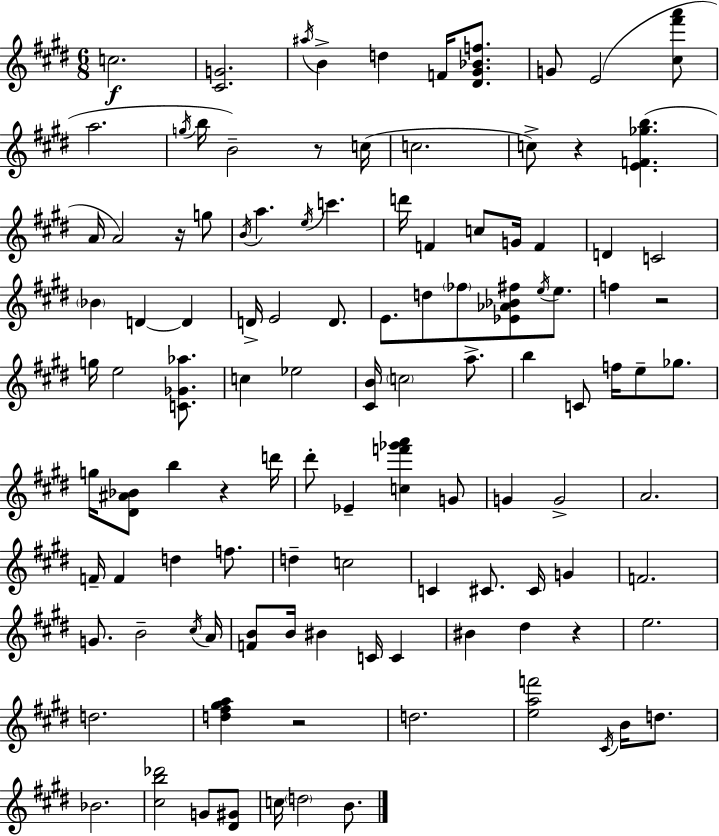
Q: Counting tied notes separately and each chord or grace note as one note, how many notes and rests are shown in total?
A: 113